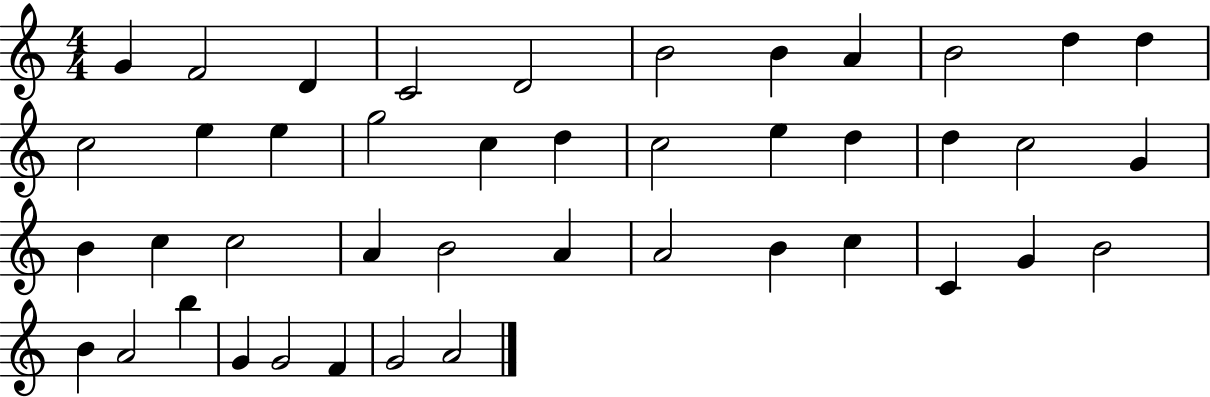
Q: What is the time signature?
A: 4/4